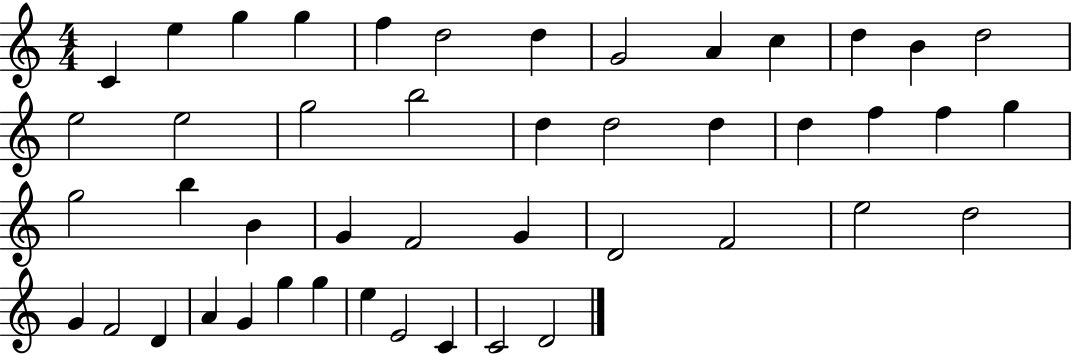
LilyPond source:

{
  \clef treble
  \numericTimeSignature
  \time 4/4
  \key c \major
  c'4 e''4 g''4 g''4 | f''4 d''2 d''4 | g'2 a'4 c''4 | d''4 b'4 d''2 | \break e''2 e''2 | g''2 b''2 | d''4 d''2 d''4 | d''4 f''4 f''4 g''4 | \break g''2 b''4 b'4 | g'4 f'2 g'4 | d'2 f'2 | e''2 d''2 | \break g'4 f'2 d'4 | a'4 g'4 g''4 g''4 | e''4 e'2 c'4 | c'2 d'2 | \break \bar "|."
}